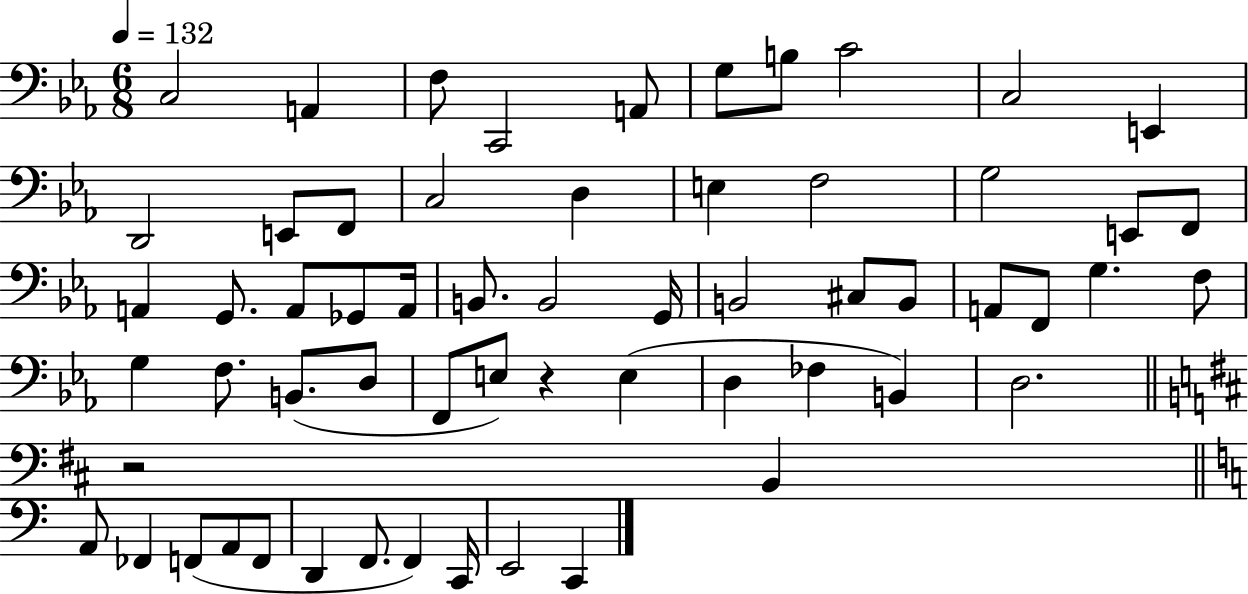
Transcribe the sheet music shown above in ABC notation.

X:1
T:
M:6/8
L:1/8
Q:1/4=132
K:Eb clef=bass
C,4 =A,,2 | F, C,,4 =A,, | G, =B, C4 | C,4 =E,,2 |
D,,4 =E,, F,, | C,4 D,2 | =E,2 F,4 | G,4 =E,, F,, |
=A,,2 G,,3/2 =A,, _G,, =A,,/2 | =B,,3/2 =B,,4 G,,/2 | =B,,4 ^C, =B,, | =A,, F,, G,3 F, |
G,2 F,3/2 (=B,,3/2 D, | F,, =E,) z2 (=E,2 | D,2 _F,2 =B,,2) | D,6 ||
K:D clef=bass
z4 B,,2 ||
K:Am clef=bass
A,, _F,,2 (=F,, A,, =F,, | D,,2 F,,3/2 F,,2) C,,/2 | E,,4 C,,2 |]